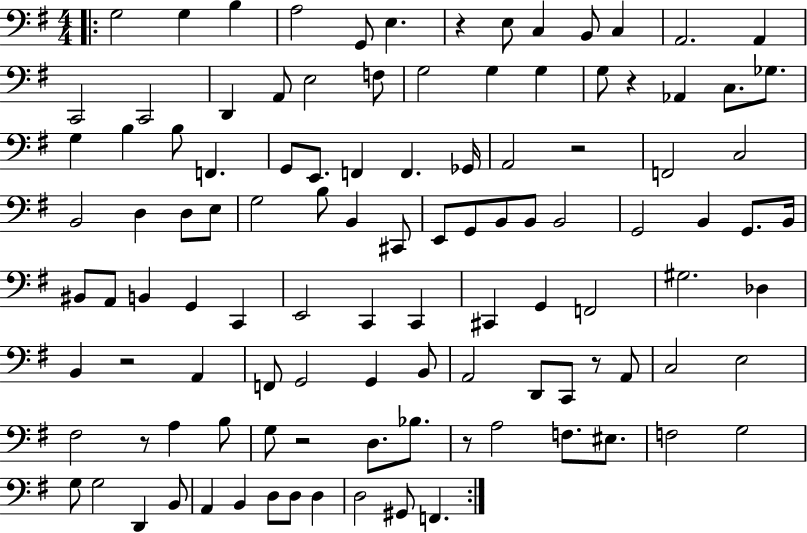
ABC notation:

X:1
T:
M:4/4
L:1/8
K:G clef=bass
|: G,4 G,2 B,2 | A,4 G,, E,3 | z2 E, C,2 B,, C,2 | A,,6 A,,2 |
C,,4 C,,4 | D,,2 A,, E,4 =F, | G,4 G,2 G,2 | G, z2 _A,,2 C,3/2 _G,3/2 |
G,2 B,2 B, =F,,3 | G,, E,,3/2 =F,,2 =F,,3 _G,,/2 | A,,4 z4 | =F,,4 C,4 |
B,,4 D,2 D, E, | G,4 B, B,,2 ^C,, | E,, G,, B,, B,, B,,4 | G,,4 B,,2 G,,3/2 B,,/2 |
^B,, A,, =B,,2 G,,2 C,,2 | E,,4 C,,2 C,,2 | ^C,,2 G,,2 =F,,4 | ^G,6 _D,2 |
B,,2 z4 A,,2 | =F,, G,,4 G,,2 B,, | A,,4 D,, C,, z A,, | C,4 E,4 |
F,4 z A,2 B, | G, z4 D,3/2 _B,3/2 | z A,4 =F,3/2 ^E,3/2 | =F,4 G,4 |
G, G,4 D,,2 B,, | A,,2 B,,2 D, D, D,2 | D,4 ^G,, =F,,3 :|